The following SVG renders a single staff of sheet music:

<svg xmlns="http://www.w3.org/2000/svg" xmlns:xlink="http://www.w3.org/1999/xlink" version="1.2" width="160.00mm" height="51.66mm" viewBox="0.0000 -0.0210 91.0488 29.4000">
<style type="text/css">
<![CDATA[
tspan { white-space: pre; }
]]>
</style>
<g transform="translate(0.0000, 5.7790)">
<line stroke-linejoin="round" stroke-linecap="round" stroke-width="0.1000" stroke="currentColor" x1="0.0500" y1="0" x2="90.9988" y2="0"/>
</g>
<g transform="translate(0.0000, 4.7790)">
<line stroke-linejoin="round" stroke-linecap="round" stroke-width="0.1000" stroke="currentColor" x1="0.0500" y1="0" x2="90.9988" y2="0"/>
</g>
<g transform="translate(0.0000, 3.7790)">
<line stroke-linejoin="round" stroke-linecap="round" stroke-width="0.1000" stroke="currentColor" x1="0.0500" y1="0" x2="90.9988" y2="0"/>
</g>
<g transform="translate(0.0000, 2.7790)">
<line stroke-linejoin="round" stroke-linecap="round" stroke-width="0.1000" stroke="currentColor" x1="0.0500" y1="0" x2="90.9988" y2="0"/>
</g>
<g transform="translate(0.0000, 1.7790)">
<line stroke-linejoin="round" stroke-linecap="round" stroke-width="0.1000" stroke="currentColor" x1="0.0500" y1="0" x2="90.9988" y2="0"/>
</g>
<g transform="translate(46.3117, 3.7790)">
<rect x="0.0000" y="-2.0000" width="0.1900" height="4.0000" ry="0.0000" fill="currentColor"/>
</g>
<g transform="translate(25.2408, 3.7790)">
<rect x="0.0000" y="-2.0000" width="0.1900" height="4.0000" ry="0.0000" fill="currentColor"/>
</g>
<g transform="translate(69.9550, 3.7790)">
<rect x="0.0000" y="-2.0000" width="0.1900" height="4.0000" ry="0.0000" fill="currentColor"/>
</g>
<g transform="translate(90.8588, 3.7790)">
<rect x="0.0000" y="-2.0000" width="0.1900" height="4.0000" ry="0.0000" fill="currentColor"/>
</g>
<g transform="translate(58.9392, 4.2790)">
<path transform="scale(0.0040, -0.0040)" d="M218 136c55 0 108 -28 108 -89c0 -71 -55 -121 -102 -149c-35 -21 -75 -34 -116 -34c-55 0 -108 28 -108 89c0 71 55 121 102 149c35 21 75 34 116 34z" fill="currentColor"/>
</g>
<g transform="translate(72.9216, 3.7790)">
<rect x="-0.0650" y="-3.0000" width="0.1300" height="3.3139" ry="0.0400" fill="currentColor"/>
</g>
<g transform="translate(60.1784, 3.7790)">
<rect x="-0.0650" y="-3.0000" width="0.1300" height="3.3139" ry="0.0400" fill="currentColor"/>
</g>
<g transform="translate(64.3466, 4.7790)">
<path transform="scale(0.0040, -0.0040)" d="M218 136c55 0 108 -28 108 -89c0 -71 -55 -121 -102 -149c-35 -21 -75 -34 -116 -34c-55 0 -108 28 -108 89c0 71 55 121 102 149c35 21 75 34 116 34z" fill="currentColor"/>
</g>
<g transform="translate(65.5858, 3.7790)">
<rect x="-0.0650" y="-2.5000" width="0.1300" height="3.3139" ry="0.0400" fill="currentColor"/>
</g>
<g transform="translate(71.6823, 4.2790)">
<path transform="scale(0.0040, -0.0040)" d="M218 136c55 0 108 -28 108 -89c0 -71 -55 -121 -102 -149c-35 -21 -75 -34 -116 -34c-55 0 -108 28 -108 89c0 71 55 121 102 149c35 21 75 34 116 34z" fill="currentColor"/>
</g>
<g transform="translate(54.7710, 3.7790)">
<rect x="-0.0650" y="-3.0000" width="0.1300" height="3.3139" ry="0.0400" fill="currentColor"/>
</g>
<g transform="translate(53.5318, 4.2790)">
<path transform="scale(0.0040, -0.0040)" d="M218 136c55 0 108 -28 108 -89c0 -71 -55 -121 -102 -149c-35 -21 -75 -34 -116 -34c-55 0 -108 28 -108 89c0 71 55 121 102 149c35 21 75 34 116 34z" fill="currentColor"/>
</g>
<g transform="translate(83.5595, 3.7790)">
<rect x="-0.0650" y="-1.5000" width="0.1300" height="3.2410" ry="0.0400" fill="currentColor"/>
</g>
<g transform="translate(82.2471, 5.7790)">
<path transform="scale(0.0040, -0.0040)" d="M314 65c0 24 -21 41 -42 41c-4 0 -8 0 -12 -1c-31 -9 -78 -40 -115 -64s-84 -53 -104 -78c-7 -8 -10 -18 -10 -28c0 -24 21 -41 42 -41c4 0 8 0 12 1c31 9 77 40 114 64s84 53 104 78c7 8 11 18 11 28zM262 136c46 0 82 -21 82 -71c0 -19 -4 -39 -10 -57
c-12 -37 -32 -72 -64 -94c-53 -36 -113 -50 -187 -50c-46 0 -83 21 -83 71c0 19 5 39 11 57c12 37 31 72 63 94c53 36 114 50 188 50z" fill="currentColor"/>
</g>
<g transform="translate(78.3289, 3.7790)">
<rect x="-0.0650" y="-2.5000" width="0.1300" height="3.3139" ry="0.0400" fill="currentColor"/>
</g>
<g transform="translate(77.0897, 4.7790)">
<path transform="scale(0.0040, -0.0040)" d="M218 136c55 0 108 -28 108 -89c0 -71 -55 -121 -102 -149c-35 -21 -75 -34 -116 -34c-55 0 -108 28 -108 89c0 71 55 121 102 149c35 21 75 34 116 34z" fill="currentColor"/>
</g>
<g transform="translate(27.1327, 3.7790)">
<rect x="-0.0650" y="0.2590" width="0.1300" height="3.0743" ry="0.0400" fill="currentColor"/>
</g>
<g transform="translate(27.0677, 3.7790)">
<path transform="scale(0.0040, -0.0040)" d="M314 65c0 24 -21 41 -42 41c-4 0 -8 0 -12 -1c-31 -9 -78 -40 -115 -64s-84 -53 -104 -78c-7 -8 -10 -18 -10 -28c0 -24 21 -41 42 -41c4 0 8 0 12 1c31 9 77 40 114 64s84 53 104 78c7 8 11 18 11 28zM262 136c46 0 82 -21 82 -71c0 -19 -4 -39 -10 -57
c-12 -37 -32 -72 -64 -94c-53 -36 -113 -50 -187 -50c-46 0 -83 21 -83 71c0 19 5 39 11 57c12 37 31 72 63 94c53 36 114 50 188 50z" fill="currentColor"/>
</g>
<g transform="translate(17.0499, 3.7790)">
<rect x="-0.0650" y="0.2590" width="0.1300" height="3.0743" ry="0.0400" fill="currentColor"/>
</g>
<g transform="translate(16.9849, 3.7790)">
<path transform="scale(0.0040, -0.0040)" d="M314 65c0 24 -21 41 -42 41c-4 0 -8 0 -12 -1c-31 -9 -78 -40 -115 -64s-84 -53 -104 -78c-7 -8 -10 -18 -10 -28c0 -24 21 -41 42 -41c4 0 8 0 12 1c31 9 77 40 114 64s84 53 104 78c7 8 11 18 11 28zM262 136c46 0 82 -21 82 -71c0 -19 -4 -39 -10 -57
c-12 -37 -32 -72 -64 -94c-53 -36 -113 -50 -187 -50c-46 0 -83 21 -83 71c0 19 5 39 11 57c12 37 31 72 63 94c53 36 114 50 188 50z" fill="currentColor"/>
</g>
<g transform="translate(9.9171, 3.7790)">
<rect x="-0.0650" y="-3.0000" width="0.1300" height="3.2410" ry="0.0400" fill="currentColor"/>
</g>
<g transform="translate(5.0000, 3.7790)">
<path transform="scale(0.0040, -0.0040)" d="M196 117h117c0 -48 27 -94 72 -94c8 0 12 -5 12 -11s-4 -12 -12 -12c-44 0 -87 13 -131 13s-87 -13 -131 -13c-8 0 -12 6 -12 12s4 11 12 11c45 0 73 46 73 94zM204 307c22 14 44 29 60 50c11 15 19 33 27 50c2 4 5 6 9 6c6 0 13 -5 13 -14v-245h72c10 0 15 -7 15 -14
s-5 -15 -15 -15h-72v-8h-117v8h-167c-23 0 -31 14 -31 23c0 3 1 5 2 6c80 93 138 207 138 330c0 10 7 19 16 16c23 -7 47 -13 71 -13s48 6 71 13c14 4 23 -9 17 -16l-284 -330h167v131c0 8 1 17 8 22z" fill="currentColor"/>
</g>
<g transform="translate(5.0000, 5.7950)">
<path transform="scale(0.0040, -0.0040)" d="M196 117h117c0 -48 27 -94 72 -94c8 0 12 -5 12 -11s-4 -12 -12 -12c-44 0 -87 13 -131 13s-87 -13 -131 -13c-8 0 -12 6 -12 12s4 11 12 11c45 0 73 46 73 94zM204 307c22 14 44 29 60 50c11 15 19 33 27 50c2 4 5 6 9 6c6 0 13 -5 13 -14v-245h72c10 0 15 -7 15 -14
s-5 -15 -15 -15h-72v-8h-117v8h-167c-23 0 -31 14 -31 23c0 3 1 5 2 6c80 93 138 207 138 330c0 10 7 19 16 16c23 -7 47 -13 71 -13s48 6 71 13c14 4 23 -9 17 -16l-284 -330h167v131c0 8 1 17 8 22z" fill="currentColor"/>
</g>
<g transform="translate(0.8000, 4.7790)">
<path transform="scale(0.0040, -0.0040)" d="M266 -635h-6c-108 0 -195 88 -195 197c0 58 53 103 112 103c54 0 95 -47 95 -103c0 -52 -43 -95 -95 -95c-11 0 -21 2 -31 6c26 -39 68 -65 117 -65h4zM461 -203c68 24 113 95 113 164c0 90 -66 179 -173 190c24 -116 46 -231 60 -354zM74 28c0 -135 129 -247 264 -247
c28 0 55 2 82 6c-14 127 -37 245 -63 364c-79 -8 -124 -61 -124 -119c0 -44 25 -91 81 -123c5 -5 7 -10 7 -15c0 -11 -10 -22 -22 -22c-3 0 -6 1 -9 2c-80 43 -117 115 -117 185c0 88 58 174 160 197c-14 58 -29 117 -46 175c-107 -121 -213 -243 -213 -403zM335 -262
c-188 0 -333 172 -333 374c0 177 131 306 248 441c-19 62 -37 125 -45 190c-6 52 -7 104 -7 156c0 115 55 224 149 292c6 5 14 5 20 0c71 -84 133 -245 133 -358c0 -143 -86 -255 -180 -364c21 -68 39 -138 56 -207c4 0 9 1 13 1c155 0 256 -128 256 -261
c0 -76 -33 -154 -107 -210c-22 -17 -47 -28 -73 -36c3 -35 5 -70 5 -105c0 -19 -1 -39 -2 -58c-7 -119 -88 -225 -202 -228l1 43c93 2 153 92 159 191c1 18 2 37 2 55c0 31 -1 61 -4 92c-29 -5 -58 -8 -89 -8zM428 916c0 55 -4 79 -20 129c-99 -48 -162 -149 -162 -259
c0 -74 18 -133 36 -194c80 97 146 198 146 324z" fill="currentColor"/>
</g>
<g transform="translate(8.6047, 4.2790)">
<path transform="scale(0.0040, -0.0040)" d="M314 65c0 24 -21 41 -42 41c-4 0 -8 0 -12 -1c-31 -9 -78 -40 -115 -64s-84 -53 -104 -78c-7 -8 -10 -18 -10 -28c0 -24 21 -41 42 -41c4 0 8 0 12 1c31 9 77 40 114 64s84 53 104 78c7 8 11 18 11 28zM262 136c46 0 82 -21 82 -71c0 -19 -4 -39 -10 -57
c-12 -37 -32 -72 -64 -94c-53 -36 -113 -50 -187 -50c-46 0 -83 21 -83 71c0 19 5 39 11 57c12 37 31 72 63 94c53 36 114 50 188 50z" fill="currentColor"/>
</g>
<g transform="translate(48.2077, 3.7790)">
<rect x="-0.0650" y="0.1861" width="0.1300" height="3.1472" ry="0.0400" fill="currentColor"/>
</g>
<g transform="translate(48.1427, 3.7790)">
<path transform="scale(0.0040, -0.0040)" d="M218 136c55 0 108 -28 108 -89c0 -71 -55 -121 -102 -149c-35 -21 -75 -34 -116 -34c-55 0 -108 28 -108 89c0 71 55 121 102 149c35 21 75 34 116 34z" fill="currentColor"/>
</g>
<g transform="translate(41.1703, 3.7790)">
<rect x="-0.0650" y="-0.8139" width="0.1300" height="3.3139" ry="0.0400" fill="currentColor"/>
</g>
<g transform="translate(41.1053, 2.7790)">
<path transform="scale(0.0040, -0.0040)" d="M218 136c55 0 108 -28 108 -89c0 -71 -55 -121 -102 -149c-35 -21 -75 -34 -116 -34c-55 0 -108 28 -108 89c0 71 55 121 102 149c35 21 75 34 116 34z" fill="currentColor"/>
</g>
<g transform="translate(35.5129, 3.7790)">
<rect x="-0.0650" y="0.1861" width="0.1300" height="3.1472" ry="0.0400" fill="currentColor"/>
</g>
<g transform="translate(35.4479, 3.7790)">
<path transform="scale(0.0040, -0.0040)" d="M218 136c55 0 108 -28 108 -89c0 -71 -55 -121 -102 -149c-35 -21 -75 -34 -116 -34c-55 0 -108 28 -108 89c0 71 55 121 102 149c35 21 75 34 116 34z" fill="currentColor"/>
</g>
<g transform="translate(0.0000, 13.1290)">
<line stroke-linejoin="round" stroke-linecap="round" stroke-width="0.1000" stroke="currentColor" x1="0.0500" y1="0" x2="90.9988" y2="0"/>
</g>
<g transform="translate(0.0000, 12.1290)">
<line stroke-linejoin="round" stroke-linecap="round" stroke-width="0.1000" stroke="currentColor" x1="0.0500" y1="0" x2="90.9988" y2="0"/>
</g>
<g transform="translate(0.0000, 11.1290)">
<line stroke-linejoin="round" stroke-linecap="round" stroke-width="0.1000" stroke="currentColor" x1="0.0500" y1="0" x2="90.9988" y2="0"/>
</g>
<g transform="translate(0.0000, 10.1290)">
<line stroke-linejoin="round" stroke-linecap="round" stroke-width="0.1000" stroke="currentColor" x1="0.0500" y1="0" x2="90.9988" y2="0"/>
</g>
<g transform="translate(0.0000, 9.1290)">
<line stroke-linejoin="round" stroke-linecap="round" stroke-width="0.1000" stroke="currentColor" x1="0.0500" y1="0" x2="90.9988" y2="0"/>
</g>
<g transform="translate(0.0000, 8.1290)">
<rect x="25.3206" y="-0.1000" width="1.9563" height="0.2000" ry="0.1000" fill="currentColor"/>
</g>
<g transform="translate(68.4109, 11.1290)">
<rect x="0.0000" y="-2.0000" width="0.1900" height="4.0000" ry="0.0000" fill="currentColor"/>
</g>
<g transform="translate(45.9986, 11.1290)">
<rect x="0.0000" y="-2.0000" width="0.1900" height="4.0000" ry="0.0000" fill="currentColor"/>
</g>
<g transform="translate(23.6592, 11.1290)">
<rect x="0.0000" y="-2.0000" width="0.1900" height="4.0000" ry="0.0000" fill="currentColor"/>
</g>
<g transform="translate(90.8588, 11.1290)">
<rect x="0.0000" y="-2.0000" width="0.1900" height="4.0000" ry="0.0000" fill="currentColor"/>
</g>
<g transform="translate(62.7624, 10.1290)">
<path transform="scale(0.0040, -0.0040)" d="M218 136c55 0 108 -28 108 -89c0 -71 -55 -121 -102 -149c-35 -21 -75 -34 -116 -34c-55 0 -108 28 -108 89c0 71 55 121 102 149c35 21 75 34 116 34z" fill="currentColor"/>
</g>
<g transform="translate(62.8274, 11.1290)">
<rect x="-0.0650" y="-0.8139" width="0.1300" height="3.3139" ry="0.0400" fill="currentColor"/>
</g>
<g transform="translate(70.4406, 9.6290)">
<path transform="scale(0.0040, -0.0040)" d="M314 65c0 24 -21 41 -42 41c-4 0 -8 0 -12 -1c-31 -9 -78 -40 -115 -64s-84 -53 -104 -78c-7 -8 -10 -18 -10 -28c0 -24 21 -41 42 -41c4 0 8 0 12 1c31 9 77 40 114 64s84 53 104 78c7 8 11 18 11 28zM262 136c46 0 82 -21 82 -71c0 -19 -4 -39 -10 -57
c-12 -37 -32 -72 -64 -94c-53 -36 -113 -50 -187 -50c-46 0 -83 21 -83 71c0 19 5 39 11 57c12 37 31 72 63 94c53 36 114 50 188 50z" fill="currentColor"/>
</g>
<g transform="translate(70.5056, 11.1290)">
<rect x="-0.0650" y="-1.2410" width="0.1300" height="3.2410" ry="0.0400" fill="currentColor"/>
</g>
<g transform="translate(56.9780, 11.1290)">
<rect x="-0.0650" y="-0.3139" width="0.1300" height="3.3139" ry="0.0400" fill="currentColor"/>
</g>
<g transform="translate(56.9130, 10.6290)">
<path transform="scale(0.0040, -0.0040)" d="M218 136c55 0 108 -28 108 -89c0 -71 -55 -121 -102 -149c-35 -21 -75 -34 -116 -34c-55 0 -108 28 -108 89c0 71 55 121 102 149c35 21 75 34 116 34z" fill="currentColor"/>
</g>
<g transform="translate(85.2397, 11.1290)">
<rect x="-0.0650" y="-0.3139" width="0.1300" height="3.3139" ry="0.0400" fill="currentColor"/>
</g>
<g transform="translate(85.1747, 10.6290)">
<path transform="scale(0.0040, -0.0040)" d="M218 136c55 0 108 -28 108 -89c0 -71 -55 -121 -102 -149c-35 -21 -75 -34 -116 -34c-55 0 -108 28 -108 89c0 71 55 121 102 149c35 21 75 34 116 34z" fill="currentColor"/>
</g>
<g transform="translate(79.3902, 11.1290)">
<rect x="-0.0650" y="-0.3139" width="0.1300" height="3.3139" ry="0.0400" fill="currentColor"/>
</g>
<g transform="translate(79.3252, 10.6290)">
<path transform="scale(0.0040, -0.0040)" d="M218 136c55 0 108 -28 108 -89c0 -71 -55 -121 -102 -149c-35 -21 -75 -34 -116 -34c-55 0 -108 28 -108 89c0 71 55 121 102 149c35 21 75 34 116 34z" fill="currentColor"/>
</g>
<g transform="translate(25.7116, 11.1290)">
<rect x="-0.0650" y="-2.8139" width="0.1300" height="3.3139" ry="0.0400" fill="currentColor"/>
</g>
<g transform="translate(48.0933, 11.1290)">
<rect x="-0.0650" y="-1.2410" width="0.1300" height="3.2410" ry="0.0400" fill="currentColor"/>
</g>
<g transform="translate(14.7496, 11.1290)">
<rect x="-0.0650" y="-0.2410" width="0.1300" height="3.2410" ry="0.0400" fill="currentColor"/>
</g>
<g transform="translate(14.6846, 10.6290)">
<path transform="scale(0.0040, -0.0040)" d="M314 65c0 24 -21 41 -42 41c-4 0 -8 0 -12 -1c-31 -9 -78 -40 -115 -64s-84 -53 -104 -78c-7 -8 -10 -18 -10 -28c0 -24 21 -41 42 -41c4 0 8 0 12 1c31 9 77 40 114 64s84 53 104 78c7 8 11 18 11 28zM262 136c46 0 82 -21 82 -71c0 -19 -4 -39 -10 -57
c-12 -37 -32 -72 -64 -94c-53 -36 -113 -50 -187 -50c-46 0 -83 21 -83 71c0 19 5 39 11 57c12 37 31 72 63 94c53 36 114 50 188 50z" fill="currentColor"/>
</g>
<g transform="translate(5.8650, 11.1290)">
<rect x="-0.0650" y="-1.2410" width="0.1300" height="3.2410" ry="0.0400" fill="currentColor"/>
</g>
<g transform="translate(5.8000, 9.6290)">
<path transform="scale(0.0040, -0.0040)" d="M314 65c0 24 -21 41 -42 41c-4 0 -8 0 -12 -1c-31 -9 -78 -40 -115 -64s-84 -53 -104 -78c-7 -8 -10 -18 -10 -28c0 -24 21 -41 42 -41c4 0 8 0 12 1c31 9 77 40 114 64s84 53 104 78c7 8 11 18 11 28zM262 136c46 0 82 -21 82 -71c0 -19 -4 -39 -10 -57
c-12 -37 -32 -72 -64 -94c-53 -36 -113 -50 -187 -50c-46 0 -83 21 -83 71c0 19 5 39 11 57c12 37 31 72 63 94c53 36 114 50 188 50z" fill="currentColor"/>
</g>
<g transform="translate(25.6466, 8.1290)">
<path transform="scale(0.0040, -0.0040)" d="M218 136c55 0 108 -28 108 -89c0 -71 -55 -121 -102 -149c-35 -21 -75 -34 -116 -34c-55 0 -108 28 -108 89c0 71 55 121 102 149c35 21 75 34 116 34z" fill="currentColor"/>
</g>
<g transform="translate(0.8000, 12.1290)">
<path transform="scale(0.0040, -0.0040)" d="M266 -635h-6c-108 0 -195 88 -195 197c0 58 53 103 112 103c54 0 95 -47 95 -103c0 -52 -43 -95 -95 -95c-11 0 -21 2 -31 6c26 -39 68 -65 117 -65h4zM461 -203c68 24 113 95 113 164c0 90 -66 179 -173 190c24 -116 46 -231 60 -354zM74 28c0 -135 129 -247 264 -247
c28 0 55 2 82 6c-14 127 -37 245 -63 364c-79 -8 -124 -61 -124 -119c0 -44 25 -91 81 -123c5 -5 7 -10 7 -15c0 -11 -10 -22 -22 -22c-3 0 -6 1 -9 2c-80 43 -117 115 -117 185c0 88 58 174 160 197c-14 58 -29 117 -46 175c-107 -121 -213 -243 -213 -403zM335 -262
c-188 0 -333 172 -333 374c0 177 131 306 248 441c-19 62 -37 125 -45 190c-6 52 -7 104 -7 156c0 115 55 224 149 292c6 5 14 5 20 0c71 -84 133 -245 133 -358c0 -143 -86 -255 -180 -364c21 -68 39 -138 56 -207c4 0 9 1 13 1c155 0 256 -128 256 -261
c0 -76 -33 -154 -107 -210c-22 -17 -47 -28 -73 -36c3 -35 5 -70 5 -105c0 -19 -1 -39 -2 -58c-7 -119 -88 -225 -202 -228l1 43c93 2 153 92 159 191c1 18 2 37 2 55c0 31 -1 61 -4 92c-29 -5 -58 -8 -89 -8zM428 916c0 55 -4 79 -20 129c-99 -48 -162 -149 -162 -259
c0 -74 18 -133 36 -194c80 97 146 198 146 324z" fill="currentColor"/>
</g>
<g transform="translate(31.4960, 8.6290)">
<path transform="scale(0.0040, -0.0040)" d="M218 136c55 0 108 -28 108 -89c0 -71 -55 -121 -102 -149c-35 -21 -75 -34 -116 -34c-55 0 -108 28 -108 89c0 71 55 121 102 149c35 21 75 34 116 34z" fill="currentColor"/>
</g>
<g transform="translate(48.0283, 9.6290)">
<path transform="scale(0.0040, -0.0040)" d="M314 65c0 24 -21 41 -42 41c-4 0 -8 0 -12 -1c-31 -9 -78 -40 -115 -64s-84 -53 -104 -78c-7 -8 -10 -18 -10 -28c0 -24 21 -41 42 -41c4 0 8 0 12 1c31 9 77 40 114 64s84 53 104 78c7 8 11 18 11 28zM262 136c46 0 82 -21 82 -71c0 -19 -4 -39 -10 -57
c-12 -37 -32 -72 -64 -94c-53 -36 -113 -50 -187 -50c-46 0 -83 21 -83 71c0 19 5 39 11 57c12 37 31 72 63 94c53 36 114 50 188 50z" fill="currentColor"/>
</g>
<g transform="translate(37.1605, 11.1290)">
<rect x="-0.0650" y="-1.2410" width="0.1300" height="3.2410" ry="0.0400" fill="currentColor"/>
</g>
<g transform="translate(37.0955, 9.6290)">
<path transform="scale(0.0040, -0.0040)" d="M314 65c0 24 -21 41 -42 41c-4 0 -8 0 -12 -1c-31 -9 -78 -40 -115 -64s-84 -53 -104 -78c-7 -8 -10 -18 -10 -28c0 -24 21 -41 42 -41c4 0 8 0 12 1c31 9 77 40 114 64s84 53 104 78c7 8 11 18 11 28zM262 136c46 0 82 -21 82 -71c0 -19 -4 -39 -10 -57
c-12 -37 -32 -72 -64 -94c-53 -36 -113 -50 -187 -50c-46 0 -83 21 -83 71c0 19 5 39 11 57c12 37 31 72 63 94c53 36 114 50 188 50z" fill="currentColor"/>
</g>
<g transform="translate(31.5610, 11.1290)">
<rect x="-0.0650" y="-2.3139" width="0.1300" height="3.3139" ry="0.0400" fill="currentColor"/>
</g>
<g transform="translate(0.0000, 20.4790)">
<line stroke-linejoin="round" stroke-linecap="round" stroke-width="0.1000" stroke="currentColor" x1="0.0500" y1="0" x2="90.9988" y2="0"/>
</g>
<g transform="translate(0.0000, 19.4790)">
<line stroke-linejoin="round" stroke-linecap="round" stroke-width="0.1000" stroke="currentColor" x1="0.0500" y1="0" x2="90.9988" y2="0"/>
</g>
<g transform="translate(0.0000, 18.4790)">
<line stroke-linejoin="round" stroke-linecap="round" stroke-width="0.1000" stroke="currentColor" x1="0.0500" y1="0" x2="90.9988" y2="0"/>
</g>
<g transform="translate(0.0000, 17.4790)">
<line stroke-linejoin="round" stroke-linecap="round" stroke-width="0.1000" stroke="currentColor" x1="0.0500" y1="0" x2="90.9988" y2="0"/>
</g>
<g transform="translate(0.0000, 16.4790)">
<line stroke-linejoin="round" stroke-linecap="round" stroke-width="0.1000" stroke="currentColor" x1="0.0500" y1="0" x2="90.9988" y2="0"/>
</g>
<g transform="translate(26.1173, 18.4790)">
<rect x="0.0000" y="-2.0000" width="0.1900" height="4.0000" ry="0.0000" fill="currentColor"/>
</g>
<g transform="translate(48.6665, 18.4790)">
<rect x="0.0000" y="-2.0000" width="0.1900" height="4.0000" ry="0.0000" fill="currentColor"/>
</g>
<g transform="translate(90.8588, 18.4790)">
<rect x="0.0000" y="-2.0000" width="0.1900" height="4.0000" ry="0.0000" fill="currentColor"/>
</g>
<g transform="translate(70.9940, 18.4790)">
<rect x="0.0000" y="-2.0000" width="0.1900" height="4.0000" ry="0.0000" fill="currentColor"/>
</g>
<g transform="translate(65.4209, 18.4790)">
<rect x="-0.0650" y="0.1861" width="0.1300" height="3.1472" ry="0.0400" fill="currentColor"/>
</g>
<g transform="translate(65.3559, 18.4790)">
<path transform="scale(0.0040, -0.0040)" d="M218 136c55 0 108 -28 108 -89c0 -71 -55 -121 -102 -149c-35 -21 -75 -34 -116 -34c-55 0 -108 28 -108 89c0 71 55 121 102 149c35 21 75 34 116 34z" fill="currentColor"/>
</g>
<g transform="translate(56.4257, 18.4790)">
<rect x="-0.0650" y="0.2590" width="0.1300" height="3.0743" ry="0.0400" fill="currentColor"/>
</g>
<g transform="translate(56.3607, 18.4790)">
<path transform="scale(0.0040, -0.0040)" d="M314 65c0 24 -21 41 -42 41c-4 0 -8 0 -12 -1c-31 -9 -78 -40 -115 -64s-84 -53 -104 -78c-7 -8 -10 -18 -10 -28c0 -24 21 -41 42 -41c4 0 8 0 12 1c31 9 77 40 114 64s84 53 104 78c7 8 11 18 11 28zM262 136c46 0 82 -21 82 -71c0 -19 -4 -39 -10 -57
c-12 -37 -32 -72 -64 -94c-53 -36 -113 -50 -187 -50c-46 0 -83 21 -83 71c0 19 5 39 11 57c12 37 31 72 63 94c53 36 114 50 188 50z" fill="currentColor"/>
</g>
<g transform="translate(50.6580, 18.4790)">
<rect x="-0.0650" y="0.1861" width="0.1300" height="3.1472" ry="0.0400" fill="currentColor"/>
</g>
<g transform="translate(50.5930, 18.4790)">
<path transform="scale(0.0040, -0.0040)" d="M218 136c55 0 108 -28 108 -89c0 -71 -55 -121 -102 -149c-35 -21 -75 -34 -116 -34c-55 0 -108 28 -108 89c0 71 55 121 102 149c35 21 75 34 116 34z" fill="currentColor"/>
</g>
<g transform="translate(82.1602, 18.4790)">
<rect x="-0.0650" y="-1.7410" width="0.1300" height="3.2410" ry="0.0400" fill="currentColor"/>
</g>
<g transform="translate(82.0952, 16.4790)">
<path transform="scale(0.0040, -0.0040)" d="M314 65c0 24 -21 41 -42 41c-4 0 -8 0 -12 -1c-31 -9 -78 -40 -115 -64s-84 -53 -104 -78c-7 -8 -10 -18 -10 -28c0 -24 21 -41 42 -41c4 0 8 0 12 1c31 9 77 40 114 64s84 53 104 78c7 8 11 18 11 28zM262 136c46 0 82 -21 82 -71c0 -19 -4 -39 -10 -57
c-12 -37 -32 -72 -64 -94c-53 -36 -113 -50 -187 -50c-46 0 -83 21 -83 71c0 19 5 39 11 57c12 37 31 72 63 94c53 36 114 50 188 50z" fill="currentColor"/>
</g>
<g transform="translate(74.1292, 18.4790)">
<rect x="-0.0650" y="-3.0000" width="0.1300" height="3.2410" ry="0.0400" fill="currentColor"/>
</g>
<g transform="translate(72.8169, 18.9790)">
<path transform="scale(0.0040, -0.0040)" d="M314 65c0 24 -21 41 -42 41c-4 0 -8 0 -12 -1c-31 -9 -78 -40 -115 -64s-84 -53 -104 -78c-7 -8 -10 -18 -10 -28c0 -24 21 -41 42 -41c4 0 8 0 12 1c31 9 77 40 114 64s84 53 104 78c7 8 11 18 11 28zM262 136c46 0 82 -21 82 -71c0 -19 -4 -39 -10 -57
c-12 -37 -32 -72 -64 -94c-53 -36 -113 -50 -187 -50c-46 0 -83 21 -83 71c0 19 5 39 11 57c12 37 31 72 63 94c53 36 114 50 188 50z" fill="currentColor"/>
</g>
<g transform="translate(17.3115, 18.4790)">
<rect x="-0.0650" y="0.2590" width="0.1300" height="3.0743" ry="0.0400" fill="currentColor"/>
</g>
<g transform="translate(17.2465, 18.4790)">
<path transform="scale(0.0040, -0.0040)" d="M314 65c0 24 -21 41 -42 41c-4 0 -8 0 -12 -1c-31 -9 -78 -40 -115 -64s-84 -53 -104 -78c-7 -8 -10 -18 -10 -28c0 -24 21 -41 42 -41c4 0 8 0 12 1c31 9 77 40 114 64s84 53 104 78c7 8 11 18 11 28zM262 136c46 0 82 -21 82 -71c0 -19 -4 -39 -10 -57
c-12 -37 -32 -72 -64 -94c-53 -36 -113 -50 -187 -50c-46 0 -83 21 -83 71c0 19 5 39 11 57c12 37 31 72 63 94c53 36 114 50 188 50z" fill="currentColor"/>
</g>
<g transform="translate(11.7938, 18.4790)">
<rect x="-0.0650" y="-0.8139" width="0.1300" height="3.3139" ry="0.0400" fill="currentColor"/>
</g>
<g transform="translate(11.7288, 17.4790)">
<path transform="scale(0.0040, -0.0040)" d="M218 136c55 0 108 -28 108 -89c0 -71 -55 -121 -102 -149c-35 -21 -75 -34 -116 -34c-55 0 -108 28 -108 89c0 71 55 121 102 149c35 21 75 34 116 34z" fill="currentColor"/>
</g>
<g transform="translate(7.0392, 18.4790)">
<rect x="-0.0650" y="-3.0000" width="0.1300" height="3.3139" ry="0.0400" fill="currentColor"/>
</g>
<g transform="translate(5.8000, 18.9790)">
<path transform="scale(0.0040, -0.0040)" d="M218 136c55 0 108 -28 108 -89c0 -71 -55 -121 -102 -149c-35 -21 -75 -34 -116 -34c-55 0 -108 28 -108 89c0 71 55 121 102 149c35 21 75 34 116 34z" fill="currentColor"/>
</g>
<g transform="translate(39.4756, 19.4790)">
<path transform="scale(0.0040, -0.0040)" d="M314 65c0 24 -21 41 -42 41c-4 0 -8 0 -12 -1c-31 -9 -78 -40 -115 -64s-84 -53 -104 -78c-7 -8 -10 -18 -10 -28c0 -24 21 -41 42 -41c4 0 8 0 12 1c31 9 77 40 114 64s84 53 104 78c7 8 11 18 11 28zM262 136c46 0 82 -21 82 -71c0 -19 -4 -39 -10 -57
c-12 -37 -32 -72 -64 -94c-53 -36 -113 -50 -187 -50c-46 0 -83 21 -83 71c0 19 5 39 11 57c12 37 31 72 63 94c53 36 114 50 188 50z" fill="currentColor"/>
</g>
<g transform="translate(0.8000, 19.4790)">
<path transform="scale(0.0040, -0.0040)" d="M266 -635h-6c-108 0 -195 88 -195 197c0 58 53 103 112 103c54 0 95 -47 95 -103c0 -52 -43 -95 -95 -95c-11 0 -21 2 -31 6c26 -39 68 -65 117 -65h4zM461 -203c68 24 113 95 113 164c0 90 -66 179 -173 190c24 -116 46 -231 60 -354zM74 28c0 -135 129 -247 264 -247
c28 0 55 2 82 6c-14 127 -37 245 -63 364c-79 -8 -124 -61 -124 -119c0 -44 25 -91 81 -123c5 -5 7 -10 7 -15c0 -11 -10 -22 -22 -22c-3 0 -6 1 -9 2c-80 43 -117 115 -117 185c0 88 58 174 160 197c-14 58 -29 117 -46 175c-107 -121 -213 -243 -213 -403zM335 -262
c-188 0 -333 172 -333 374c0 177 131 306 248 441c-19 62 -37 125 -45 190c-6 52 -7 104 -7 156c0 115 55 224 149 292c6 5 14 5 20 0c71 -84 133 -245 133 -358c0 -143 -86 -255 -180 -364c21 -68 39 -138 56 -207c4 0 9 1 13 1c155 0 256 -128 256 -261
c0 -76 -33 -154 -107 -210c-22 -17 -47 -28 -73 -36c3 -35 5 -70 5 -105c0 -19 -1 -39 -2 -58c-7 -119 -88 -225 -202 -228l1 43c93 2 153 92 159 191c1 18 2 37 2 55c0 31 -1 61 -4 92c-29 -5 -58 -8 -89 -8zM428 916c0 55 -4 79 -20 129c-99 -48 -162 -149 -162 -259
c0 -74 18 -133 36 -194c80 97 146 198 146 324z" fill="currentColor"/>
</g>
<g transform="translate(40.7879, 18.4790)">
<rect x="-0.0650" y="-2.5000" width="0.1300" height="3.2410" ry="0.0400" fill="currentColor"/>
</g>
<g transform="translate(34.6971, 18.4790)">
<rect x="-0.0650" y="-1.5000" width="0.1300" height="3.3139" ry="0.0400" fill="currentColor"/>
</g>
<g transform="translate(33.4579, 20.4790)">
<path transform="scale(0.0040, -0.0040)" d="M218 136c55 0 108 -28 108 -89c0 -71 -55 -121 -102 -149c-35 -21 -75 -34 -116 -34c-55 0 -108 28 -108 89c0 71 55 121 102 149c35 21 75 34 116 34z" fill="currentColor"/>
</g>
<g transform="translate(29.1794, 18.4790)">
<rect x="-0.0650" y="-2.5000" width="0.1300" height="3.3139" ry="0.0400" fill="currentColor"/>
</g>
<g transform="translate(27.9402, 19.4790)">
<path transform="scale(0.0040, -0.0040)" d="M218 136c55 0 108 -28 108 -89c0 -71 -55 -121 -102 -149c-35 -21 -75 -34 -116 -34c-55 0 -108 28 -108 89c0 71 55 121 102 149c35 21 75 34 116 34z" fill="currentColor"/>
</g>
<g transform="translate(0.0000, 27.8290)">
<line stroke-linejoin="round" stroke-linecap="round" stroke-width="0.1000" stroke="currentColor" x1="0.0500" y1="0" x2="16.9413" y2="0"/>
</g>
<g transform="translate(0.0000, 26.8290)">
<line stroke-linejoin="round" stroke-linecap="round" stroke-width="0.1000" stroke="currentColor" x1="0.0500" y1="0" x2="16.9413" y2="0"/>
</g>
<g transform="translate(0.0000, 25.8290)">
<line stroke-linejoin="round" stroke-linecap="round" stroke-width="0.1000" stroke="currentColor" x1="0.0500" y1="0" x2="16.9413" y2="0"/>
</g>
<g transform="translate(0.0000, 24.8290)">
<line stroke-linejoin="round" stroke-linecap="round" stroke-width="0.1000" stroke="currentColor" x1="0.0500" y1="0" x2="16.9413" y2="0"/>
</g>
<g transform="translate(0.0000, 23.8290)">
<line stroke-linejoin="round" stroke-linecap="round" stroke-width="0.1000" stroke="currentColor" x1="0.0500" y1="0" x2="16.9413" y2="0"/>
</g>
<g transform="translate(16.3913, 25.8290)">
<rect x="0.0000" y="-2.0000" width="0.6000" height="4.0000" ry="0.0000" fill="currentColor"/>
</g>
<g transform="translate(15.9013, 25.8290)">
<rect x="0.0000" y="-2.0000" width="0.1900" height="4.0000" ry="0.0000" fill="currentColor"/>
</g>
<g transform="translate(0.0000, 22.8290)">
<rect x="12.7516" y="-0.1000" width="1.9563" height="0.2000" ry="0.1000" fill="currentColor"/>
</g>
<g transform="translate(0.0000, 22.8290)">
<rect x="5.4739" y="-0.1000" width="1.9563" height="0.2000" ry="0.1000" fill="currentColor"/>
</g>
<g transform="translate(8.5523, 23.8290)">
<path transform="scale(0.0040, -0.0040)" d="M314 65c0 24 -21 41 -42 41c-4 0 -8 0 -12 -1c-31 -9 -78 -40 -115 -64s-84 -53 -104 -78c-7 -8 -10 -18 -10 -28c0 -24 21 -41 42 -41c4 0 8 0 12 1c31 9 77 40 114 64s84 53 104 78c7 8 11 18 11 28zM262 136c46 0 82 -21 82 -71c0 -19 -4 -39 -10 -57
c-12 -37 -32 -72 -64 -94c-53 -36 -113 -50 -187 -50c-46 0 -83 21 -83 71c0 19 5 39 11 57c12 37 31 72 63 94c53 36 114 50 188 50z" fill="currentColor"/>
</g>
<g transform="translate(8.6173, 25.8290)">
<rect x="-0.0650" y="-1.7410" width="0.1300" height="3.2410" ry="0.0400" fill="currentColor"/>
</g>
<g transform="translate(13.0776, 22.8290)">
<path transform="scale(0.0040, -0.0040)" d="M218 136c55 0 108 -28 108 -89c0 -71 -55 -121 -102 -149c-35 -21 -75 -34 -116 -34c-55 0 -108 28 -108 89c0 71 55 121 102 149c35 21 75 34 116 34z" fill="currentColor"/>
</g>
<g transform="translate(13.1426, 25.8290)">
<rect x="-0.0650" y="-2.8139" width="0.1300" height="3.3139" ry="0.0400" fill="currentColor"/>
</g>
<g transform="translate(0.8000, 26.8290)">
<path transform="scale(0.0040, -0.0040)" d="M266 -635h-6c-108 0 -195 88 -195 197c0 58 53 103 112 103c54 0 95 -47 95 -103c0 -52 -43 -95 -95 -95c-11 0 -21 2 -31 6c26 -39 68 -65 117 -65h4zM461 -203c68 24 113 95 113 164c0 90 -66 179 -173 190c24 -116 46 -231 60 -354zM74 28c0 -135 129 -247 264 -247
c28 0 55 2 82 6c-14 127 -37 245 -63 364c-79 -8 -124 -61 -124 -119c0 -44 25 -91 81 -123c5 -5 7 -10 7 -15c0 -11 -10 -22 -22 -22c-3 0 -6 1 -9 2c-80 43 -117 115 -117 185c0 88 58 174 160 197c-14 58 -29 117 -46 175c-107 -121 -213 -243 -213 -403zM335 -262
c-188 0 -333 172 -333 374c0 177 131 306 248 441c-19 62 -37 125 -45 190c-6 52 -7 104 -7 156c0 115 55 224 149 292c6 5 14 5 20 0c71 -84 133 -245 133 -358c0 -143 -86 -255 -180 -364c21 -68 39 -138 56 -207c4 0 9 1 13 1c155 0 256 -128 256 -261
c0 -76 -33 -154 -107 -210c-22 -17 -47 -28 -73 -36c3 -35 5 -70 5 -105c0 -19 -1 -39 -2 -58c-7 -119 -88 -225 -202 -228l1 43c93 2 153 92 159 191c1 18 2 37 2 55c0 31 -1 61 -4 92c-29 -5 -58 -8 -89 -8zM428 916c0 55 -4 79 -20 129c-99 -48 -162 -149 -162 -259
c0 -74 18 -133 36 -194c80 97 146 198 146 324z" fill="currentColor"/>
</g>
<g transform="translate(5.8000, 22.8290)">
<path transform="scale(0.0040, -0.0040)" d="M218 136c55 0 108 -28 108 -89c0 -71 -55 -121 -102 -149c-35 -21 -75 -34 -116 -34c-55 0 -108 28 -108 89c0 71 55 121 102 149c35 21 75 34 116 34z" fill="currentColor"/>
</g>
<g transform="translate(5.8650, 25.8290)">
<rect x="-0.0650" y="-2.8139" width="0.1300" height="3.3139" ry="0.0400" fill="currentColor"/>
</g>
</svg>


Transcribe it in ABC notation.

X:1
T:
M:4/4
L:1/8
K:C
A4 B4 | B4 B2 d2 | B2 A2 A2 G2 | A2 G2 E4 |
e4 c4 | a2 g2 e4 | e4 c2 d2 | e4 c2 c2 |
A2 d2 B4 | G2 E2 G4 | B2 B4 B2 | A4 f4 |
a2 f4 a2 |]